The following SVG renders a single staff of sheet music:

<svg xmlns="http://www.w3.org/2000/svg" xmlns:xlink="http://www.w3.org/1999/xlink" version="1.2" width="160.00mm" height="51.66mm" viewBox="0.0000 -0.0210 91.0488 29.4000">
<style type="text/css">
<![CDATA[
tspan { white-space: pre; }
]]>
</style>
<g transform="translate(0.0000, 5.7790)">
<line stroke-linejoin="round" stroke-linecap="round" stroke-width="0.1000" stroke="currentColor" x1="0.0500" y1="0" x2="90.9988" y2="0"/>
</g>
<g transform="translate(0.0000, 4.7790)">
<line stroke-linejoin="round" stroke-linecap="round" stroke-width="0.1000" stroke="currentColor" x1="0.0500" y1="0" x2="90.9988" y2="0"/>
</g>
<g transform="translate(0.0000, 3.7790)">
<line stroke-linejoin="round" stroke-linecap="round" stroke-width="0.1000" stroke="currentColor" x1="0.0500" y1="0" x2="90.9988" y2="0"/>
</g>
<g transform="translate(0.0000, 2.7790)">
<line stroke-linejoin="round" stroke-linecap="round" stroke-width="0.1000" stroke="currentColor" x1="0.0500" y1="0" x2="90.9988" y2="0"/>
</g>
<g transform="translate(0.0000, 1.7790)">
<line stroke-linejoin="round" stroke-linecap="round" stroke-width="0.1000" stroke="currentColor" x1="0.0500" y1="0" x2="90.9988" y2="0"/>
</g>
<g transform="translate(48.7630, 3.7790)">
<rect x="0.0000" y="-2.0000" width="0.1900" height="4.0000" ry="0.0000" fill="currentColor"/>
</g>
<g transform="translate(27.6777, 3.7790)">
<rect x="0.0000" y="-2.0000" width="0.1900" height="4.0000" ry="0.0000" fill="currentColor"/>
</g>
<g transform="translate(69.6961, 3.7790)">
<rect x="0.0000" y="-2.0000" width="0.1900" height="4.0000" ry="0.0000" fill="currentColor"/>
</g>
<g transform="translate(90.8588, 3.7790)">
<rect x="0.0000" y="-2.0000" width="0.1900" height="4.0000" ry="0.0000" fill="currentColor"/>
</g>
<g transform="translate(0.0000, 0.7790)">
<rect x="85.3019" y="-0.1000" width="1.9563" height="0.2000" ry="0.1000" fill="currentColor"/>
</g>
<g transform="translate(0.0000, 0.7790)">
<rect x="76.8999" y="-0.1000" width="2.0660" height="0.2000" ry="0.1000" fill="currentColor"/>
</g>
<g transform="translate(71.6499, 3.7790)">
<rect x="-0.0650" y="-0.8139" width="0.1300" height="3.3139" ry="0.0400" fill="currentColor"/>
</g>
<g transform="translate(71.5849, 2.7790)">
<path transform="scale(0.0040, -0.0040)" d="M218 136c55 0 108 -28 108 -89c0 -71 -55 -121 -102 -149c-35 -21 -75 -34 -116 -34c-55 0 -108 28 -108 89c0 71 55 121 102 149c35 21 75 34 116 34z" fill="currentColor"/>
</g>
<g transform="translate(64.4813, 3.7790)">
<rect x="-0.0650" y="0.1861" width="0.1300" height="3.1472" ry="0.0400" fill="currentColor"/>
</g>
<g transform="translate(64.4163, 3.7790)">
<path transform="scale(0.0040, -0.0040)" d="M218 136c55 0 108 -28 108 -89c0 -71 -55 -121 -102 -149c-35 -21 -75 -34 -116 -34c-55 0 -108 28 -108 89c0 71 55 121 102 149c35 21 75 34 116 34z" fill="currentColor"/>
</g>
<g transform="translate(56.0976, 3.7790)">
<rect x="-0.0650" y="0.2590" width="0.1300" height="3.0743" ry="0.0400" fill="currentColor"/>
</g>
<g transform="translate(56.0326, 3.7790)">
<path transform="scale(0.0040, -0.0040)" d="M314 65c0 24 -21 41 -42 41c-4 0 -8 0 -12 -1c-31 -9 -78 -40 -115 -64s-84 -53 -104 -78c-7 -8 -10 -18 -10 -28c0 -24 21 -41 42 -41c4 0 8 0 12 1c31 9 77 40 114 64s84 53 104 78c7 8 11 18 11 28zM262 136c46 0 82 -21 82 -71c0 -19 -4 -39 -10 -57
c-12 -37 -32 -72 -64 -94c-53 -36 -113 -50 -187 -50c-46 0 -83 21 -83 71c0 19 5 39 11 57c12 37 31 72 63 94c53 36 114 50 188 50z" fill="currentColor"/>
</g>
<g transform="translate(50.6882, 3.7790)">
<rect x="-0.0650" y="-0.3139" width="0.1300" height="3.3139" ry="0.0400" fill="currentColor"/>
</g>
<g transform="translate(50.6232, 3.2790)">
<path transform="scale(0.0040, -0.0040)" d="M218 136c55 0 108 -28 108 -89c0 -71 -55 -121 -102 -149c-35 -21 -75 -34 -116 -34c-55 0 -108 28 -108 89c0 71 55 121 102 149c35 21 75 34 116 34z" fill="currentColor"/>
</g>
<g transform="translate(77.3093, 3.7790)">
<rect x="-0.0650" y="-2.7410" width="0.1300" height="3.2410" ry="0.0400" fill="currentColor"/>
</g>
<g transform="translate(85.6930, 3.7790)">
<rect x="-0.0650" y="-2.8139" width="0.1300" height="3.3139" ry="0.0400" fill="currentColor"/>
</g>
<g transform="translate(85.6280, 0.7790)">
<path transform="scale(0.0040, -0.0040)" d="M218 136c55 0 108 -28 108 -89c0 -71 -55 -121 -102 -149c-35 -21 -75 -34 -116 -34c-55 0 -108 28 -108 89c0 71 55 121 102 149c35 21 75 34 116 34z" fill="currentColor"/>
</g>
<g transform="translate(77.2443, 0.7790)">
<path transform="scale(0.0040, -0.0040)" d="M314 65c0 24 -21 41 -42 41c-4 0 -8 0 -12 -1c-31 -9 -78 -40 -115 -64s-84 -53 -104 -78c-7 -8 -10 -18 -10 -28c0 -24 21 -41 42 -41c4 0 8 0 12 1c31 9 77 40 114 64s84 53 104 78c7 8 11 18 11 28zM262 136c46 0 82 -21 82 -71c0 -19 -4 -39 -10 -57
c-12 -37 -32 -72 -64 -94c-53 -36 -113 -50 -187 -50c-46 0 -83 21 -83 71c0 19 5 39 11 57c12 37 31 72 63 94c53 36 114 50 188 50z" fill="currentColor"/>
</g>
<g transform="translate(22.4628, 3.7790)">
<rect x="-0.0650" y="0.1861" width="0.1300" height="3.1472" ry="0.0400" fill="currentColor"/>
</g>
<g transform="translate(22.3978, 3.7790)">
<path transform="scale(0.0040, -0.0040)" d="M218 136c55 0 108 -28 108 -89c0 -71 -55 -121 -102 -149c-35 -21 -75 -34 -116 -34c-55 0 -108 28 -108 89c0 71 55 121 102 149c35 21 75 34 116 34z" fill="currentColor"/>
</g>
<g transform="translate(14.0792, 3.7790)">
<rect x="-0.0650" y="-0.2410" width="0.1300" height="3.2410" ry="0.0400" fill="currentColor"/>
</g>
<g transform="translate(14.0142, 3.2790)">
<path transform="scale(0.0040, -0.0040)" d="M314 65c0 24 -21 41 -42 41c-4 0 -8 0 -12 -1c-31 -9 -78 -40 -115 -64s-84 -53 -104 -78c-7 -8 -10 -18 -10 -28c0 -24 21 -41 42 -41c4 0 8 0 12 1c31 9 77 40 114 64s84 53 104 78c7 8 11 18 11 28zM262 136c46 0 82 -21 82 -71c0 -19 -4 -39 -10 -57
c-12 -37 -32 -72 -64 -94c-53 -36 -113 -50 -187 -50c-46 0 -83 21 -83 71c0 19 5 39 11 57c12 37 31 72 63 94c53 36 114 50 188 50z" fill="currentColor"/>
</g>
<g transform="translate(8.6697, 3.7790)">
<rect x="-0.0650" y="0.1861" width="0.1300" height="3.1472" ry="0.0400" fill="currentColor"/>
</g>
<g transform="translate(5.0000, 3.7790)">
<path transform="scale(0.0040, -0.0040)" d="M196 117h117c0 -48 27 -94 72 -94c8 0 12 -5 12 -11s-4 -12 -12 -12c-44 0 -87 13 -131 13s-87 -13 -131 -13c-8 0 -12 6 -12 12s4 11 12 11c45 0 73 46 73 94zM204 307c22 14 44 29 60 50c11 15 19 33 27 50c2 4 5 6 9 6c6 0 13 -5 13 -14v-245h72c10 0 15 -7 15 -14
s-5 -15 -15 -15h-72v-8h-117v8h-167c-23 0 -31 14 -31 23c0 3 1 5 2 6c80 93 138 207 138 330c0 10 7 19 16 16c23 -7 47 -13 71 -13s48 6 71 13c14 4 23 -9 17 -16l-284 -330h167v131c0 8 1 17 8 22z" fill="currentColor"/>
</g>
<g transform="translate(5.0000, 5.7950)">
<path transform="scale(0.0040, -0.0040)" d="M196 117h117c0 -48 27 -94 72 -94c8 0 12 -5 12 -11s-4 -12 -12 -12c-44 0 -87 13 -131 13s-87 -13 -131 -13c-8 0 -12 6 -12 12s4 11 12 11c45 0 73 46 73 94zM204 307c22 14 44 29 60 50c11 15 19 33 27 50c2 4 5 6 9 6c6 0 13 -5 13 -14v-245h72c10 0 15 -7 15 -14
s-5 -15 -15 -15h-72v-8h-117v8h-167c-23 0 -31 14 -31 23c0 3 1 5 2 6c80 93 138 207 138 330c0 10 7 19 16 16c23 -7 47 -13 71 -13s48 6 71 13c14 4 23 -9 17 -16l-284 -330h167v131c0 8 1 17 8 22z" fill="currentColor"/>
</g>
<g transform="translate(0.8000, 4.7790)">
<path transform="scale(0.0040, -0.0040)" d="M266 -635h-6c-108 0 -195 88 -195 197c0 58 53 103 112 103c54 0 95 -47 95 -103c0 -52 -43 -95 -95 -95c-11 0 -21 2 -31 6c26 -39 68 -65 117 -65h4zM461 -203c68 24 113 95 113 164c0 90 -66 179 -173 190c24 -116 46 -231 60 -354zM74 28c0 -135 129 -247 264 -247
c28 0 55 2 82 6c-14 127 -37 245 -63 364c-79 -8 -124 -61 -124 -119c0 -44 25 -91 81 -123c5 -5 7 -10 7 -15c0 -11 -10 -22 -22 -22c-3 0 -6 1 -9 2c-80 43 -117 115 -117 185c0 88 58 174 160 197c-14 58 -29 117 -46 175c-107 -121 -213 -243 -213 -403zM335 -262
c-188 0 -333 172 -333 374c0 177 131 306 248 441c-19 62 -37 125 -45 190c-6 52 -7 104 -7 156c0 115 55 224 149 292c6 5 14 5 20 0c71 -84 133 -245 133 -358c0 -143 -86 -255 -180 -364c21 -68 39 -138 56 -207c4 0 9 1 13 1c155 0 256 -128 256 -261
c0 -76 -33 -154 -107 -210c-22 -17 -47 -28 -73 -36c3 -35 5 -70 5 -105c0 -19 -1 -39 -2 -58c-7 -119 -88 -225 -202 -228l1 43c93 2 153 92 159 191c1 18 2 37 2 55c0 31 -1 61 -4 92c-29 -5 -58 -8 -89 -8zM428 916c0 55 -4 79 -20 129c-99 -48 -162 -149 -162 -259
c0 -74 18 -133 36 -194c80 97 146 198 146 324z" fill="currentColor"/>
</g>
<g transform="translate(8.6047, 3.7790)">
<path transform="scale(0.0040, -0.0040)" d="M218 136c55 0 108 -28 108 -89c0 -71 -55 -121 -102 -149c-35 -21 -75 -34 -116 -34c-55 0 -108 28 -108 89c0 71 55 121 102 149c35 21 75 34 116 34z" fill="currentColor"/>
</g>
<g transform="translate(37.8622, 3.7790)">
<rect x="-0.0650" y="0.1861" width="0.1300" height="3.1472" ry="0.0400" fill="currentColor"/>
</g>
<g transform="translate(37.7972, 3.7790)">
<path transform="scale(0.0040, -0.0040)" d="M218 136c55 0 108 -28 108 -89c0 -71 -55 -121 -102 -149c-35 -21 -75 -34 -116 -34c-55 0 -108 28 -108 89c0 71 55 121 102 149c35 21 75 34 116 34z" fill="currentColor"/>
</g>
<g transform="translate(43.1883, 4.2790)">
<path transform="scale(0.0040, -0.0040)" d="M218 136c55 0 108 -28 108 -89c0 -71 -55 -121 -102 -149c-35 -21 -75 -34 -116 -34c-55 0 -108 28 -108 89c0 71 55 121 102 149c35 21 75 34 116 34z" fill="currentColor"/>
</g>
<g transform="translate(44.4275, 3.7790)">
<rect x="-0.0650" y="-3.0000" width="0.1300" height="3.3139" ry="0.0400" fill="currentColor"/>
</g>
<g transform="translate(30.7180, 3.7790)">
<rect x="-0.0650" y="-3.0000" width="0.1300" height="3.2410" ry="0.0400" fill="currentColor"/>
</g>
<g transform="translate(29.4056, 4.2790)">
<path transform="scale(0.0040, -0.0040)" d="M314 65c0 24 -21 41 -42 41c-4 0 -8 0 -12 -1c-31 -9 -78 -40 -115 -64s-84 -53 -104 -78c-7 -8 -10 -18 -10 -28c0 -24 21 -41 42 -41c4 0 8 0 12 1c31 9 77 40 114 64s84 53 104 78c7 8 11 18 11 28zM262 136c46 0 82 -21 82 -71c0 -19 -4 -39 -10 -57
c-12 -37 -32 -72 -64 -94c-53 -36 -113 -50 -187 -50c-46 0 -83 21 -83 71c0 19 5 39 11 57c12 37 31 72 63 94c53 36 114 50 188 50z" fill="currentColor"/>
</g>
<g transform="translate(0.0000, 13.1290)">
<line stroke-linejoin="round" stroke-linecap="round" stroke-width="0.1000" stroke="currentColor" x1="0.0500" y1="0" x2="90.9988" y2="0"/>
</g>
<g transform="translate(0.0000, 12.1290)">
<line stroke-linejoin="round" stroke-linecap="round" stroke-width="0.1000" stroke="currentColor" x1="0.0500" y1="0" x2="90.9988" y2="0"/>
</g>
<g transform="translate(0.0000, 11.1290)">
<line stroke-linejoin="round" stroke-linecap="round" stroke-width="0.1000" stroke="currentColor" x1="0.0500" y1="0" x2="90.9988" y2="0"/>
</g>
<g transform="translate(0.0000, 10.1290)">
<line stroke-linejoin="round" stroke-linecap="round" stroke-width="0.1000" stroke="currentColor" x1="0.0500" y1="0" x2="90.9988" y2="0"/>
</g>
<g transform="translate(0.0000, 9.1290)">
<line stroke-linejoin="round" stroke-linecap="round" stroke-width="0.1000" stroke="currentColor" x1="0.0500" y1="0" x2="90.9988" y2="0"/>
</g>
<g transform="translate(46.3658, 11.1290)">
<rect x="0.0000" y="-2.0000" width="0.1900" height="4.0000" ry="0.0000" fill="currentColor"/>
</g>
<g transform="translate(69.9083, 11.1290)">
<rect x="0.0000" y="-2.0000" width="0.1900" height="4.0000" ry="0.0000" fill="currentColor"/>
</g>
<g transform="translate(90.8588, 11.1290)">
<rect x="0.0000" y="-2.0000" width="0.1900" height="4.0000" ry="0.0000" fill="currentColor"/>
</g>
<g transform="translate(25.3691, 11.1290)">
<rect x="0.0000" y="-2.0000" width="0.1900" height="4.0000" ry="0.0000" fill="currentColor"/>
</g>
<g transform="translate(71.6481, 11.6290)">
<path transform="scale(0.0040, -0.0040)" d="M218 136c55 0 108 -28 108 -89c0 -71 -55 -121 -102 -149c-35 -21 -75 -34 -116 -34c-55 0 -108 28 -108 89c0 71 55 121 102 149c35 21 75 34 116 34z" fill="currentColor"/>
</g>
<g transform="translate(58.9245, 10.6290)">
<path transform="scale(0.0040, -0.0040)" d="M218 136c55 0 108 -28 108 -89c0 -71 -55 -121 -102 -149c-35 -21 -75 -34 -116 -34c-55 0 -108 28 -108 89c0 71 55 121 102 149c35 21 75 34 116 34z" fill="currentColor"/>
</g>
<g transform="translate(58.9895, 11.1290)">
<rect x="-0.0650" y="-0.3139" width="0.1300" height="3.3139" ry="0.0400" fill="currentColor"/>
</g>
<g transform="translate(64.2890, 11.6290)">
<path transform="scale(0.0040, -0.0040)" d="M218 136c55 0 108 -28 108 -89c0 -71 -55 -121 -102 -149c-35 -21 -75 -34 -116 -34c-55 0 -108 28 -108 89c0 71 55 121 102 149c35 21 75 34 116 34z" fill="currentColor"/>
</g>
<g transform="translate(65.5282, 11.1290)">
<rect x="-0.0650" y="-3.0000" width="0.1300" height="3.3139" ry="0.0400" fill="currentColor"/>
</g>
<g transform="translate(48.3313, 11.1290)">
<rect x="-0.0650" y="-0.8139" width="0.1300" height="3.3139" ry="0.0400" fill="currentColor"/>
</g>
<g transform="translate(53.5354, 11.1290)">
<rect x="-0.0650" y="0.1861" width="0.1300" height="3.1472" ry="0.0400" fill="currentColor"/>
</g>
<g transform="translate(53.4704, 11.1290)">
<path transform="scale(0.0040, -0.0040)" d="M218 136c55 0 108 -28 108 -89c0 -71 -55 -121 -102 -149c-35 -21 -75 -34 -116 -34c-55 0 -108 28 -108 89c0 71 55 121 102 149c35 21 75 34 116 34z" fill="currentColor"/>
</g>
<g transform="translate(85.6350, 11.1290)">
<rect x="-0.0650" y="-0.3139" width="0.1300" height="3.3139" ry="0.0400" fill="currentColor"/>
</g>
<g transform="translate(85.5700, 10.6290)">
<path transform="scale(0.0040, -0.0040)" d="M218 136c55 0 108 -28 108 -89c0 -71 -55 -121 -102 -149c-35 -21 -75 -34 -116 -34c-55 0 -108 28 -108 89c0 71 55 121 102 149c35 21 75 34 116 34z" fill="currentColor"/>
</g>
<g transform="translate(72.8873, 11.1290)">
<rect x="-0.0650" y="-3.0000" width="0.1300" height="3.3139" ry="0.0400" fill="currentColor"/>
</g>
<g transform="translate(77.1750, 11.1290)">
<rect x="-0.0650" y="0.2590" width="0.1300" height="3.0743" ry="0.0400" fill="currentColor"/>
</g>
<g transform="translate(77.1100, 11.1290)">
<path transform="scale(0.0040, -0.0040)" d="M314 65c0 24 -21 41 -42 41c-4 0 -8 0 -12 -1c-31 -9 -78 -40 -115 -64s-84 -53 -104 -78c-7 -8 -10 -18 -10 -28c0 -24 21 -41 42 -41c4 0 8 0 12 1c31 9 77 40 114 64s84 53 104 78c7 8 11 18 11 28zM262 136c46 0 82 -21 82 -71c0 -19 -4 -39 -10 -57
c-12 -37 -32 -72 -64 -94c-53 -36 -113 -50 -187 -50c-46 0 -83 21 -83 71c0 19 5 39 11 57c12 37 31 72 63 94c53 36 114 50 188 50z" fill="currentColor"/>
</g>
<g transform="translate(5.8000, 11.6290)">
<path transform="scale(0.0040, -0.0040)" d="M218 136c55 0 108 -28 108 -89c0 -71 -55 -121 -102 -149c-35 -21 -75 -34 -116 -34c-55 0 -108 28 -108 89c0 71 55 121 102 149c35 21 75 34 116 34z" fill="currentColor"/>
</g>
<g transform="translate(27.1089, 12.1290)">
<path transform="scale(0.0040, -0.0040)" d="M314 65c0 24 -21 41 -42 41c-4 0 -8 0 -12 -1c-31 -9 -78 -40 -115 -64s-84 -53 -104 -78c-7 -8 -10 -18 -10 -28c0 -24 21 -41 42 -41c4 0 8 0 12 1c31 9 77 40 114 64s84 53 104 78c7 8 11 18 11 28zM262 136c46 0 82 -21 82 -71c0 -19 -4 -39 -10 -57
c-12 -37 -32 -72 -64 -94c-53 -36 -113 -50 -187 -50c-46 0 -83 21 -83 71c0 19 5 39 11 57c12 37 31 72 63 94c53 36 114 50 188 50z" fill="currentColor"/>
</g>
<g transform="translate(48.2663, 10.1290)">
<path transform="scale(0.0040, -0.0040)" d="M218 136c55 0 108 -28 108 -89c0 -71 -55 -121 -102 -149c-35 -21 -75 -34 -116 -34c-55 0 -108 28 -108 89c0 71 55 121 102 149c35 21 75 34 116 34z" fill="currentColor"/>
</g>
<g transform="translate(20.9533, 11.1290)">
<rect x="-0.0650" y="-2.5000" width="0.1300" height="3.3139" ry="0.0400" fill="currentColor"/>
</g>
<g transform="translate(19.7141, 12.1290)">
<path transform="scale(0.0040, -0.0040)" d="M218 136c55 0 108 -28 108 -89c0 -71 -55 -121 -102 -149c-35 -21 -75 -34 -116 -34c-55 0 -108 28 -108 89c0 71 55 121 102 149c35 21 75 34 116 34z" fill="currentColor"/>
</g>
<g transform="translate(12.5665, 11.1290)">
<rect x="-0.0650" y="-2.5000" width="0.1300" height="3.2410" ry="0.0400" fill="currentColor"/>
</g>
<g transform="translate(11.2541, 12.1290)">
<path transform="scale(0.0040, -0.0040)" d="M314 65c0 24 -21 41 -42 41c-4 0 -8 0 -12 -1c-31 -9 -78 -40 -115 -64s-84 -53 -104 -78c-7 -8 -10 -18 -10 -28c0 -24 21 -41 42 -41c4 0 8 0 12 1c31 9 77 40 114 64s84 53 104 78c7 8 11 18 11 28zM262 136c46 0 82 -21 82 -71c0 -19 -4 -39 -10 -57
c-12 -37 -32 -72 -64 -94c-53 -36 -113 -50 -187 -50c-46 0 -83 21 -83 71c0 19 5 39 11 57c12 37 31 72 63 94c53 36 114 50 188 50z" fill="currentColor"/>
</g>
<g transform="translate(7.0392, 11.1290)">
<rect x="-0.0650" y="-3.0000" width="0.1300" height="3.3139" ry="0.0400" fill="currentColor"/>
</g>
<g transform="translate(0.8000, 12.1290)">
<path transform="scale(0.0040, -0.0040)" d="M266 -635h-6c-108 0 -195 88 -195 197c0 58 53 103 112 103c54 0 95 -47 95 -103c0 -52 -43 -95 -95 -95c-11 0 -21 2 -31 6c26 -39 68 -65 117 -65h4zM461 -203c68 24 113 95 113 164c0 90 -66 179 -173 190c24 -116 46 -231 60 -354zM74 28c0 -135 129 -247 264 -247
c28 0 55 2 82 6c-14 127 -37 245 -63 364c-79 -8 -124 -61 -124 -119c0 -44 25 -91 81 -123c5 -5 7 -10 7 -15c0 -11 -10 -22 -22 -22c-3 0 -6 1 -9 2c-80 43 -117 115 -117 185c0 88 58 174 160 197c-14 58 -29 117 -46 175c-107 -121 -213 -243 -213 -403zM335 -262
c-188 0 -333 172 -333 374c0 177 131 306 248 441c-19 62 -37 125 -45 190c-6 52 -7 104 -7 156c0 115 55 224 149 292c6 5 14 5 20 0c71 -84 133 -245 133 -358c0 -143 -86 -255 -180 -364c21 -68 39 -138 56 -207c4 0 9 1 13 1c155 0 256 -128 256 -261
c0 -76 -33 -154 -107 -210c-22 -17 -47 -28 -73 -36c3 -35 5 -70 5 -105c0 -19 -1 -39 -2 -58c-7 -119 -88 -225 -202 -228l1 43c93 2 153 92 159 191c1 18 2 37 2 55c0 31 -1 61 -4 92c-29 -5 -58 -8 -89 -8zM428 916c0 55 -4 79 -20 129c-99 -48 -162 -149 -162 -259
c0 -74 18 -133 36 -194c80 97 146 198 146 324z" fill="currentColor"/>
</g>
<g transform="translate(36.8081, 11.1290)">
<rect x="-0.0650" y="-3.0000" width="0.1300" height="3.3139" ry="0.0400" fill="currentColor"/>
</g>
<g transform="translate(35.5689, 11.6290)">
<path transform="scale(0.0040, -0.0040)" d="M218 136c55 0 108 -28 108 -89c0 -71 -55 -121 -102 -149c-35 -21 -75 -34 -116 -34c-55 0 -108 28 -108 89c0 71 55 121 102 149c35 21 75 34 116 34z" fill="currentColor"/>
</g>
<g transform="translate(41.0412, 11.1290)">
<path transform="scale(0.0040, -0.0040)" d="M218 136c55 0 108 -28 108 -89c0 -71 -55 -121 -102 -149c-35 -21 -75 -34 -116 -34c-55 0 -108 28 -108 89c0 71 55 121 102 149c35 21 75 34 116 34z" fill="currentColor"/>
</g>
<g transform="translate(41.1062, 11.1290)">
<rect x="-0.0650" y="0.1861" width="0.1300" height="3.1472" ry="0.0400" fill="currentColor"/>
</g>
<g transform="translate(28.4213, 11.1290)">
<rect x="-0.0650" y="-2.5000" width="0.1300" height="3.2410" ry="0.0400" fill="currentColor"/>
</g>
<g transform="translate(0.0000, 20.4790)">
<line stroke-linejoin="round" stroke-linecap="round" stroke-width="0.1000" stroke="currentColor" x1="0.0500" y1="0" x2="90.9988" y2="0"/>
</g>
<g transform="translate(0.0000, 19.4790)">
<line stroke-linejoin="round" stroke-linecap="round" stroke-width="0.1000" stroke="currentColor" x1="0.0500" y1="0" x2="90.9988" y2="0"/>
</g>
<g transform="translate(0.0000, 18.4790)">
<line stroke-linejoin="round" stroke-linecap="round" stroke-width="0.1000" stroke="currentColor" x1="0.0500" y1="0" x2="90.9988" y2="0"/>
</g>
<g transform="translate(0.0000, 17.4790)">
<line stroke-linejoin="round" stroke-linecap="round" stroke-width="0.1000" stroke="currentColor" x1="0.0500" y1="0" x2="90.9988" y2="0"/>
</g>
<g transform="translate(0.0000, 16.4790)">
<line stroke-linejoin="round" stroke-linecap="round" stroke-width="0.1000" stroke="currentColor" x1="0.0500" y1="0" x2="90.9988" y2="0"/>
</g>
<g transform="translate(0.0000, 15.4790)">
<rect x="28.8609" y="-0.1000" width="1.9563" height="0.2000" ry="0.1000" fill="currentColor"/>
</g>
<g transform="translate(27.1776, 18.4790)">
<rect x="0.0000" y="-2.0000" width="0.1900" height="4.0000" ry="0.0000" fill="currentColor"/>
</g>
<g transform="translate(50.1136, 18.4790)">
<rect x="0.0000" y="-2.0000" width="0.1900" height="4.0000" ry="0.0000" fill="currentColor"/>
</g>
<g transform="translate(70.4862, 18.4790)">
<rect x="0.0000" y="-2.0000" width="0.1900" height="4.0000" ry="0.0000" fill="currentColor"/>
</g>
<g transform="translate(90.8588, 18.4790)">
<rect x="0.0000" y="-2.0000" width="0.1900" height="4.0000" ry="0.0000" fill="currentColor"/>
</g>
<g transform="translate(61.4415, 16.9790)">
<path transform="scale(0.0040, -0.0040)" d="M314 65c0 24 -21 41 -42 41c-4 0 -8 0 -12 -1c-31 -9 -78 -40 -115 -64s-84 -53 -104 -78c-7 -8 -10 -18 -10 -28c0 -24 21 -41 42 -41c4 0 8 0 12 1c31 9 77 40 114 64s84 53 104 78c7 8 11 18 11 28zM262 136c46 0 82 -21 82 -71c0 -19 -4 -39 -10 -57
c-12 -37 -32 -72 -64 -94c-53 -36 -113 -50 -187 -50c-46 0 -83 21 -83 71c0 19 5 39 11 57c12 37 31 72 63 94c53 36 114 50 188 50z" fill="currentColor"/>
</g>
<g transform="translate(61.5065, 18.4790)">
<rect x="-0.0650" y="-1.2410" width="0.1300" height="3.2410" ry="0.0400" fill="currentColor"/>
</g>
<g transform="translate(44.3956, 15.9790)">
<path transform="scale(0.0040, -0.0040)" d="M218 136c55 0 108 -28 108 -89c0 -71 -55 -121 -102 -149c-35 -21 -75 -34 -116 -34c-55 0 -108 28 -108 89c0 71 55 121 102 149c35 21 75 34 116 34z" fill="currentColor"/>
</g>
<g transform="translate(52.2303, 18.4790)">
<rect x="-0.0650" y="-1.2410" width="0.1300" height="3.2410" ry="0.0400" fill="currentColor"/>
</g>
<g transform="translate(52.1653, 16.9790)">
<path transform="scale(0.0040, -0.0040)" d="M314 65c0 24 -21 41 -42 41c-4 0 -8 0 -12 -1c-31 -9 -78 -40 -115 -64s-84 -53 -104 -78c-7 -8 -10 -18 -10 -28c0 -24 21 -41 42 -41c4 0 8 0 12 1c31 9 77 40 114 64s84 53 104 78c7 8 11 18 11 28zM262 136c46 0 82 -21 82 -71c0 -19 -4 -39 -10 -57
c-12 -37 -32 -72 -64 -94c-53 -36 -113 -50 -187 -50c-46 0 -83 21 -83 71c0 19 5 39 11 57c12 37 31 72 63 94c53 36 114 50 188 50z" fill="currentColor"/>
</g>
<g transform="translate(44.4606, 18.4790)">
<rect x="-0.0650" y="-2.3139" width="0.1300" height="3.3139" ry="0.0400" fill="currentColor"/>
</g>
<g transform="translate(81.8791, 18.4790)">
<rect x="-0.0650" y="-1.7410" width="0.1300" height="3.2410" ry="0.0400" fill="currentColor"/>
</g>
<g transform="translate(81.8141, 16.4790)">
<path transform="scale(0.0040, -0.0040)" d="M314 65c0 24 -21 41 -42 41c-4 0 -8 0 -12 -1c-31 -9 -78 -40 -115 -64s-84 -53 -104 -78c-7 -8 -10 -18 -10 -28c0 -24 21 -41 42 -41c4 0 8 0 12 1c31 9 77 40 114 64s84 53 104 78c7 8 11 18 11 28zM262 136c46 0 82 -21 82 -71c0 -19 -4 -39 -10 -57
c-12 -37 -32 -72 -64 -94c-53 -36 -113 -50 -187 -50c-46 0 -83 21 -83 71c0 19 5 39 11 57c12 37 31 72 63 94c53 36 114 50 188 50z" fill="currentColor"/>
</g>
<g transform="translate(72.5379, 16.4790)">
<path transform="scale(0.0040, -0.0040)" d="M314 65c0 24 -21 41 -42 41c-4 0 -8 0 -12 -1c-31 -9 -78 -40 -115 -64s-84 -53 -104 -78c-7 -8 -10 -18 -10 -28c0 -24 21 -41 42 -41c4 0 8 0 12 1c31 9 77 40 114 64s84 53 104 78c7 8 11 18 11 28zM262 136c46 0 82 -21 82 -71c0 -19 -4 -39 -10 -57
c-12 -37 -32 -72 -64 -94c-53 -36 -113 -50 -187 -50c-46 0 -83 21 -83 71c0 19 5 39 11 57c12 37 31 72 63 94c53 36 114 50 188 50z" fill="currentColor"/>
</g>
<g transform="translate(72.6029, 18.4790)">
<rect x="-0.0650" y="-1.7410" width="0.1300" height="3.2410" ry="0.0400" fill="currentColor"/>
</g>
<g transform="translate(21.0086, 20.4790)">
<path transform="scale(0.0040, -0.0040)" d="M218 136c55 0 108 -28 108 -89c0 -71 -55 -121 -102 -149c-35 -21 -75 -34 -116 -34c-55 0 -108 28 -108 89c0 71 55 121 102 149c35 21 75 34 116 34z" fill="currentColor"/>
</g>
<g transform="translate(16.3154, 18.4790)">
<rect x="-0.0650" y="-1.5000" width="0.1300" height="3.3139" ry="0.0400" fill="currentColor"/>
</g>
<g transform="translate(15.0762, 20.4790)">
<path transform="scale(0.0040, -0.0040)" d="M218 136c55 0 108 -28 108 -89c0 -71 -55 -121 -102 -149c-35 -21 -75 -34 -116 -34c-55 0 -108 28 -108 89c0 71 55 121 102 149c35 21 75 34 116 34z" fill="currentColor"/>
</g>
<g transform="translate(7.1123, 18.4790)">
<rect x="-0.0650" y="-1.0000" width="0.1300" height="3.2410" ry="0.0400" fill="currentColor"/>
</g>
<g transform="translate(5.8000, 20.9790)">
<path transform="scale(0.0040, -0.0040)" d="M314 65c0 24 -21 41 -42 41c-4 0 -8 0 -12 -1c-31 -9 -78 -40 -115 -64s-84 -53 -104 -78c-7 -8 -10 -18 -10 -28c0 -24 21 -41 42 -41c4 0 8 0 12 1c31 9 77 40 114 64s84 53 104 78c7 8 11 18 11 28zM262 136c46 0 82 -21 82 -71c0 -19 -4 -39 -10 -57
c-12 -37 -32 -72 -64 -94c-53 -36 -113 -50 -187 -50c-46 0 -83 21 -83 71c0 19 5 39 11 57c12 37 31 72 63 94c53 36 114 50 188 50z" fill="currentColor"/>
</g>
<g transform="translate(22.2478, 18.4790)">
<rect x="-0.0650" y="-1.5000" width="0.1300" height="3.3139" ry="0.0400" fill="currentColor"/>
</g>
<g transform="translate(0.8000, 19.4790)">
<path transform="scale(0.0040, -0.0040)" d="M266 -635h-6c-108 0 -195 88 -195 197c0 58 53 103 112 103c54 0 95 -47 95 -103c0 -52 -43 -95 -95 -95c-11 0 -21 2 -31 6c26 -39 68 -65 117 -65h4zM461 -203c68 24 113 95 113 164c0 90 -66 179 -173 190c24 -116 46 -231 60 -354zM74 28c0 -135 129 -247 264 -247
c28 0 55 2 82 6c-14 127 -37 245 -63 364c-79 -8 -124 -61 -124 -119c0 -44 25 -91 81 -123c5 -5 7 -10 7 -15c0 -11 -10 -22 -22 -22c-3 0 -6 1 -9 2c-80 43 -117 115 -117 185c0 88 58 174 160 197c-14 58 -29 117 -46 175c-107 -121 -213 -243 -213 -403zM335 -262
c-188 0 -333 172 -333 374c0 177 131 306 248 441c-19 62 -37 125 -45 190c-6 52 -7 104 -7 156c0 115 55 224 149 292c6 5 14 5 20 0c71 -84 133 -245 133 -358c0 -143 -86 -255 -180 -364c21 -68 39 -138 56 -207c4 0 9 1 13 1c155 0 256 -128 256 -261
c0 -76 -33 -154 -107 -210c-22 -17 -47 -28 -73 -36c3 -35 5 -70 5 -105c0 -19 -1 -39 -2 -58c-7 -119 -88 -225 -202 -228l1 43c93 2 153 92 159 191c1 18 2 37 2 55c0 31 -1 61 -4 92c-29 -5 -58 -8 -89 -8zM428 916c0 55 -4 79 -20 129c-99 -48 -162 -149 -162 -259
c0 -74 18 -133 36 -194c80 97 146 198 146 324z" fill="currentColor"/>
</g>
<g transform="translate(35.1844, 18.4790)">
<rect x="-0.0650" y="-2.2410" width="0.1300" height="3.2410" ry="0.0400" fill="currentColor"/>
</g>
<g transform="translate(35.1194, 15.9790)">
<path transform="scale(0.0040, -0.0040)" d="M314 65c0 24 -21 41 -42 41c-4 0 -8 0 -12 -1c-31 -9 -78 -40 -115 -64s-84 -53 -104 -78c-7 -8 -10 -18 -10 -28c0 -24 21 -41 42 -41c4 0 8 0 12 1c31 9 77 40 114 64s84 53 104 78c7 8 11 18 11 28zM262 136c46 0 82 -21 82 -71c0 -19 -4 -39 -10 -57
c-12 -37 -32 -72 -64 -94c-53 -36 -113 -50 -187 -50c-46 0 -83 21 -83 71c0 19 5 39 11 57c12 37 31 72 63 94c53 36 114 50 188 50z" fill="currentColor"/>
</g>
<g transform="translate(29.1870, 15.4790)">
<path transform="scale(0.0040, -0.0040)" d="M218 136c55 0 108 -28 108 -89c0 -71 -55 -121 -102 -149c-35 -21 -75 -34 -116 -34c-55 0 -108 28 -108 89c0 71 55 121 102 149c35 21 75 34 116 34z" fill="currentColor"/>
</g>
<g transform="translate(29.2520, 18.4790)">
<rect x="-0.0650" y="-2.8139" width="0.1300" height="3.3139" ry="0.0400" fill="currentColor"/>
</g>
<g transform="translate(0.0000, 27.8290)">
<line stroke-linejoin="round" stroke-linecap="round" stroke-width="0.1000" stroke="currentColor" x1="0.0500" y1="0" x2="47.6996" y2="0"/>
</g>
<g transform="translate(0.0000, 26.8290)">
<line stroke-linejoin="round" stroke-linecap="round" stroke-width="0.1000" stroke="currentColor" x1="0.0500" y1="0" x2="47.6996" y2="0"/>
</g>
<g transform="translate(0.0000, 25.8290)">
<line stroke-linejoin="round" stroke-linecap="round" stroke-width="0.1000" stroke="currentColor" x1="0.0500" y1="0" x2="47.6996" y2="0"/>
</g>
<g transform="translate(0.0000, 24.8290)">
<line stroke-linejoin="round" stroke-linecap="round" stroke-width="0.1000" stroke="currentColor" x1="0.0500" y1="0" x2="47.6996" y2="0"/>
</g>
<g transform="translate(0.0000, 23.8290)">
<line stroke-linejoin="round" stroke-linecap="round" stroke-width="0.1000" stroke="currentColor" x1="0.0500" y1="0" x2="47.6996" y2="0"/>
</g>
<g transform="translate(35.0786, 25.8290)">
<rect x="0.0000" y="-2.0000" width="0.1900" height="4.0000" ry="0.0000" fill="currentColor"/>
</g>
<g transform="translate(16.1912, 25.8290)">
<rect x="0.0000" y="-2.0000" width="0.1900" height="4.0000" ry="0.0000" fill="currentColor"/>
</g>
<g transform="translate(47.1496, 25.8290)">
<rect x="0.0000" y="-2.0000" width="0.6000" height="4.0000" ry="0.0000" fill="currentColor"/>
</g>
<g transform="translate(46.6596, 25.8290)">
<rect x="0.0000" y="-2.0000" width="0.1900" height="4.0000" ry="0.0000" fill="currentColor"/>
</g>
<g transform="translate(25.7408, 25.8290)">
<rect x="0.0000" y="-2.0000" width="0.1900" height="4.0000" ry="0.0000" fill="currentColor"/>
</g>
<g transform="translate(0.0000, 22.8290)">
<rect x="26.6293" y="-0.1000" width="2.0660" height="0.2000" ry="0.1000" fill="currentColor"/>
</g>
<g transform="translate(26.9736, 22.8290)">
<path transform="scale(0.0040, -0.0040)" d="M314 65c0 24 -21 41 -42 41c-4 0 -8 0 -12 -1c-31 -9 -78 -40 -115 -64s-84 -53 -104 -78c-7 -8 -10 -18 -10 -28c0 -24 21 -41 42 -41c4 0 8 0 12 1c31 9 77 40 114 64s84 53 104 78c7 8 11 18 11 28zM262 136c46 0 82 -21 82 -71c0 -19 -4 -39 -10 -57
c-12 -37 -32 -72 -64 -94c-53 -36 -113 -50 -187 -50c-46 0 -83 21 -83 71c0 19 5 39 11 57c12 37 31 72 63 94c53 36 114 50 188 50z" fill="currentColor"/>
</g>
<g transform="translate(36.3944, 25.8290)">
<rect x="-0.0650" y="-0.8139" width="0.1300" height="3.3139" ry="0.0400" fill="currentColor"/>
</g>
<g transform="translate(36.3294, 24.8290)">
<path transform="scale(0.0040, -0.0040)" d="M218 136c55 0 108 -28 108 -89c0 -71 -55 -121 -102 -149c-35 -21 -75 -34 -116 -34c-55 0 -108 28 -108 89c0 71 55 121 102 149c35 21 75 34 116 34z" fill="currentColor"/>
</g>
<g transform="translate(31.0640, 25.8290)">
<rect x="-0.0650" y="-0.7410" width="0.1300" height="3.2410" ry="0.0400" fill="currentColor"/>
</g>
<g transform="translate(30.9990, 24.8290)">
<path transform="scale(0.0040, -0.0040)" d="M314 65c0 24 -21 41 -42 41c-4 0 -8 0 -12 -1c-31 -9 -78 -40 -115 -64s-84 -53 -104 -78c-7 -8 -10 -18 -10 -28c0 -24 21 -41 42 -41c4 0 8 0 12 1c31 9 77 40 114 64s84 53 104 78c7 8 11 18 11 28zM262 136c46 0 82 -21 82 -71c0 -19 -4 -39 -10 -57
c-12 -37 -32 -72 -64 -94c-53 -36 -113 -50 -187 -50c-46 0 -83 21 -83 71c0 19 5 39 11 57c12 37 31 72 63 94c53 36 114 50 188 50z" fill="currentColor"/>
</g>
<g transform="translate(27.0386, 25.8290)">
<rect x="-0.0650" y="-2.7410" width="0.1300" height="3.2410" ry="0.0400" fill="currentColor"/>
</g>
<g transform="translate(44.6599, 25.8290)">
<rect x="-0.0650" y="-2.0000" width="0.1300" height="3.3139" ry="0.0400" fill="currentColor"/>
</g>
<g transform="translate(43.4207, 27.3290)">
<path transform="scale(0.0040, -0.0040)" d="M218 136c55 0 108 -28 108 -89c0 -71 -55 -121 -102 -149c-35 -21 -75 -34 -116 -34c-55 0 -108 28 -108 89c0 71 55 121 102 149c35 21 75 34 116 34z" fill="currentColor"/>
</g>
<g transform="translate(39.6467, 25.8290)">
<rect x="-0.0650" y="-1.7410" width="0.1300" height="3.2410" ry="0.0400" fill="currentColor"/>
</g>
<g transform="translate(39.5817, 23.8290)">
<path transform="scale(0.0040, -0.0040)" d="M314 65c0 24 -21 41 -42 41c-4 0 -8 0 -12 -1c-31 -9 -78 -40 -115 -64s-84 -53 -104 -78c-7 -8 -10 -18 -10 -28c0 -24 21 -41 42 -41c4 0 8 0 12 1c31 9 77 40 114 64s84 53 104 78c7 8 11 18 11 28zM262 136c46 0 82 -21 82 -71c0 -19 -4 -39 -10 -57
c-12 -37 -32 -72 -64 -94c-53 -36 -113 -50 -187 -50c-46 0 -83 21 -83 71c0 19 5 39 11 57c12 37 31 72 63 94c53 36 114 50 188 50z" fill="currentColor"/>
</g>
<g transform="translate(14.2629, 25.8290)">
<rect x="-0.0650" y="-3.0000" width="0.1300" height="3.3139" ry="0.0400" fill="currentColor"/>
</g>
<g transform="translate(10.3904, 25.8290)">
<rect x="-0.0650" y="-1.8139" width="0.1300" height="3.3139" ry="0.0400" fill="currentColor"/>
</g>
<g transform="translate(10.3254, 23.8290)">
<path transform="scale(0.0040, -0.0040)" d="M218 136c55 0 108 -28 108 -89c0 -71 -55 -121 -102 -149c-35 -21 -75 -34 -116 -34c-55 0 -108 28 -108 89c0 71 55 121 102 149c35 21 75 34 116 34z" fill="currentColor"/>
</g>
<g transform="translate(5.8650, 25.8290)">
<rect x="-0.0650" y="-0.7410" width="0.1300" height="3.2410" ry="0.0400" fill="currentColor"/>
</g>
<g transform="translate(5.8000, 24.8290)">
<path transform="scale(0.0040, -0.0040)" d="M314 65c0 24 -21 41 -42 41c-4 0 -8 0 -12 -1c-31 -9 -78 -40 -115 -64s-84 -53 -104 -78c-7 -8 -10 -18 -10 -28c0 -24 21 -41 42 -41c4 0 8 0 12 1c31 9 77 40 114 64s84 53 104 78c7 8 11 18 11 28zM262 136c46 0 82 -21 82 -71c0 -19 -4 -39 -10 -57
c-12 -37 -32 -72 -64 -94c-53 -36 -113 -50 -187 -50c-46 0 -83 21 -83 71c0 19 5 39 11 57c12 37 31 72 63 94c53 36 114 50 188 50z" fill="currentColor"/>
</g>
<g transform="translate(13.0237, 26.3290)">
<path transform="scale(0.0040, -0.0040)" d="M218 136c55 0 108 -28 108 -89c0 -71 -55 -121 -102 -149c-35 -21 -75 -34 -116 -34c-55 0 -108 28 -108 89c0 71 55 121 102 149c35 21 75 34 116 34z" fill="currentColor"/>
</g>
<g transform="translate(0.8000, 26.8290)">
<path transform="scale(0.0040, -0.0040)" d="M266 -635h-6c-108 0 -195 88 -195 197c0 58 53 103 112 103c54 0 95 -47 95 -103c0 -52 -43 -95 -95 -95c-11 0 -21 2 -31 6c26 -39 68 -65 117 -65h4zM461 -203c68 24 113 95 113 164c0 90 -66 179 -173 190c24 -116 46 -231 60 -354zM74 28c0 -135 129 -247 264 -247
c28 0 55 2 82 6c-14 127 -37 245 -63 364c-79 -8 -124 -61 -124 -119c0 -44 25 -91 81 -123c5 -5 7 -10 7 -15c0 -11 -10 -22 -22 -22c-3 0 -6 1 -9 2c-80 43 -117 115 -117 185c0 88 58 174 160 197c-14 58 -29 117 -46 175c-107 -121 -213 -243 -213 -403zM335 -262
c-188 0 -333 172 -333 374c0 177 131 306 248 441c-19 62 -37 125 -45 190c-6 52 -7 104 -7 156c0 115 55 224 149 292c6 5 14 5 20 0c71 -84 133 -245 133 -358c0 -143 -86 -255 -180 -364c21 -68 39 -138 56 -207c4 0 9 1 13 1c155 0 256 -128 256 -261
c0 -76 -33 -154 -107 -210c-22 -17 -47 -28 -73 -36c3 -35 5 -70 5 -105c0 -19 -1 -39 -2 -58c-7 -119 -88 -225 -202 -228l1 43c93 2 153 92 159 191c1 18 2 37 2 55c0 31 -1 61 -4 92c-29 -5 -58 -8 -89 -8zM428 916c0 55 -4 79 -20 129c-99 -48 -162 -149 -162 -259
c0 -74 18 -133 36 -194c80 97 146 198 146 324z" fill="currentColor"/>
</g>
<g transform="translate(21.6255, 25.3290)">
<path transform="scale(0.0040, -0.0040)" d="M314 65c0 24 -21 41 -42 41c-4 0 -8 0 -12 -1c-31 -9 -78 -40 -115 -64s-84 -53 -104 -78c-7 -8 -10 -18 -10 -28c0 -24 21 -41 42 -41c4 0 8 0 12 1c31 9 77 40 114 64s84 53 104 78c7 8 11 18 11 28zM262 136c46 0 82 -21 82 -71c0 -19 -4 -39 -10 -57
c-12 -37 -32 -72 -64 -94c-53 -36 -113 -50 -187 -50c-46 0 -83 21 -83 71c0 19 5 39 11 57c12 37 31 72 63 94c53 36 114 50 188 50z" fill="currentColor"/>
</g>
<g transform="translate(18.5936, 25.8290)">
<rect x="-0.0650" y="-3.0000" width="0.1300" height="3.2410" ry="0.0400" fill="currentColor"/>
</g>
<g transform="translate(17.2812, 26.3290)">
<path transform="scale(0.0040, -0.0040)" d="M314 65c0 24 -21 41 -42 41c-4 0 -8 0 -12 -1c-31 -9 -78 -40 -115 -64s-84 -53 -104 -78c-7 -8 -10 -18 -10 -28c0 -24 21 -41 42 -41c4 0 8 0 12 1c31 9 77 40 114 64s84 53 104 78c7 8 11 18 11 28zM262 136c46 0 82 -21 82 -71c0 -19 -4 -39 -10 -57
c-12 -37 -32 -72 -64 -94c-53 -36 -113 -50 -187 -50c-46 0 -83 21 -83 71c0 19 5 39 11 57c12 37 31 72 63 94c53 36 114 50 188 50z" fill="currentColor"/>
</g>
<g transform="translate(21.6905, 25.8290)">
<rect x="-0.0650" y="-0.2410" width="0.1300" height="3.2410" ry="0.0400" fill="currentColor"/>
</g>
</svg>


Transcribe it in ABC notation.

X:1
T:
M:4/4
L:1/8
K:C
B2 c4 B2 | A4 B2 A2 | c2 B4 B2 | d2 a4 a2 |
A2 G4 G2 | G4 A2 B2 | d2 B2 c2 A2 | A2 B4 c2 |
D4 E2 E2 | a2 g4 g2 | e4 e4 | f4 f4 |
d4 f2 A2 | A4 c4 | a4 d4 | d2 f4 F2 |]